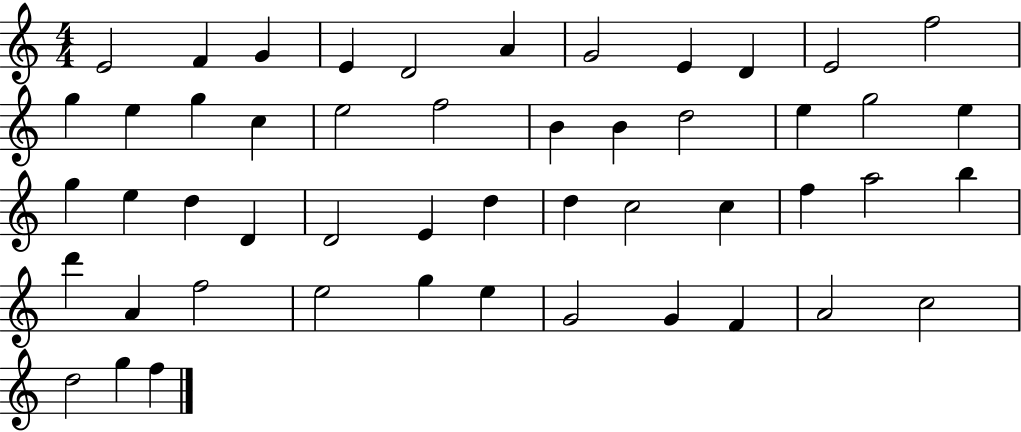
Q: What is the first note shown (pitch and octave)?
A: E4